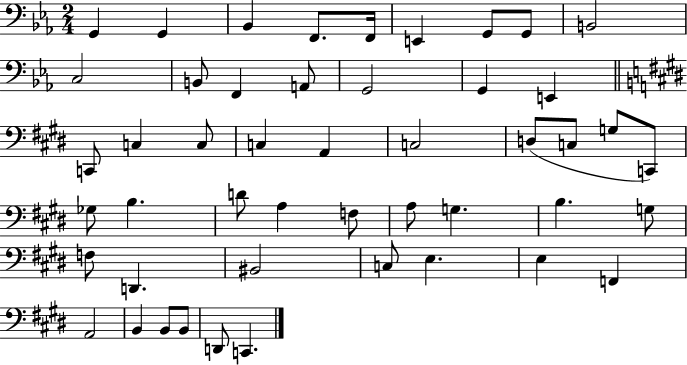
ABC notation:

X:1
T:
M:2/4
L:1/8
K:Eb clef=bass
G,,2 G,,2 | B,,2 F,,3/2 F,,/2 | =E,,2 G,, G,, | =B,,4 |
C,4 | =B,, F,,2 =A,, | G,,4 | G,,2 =E,,2 ||
K:E clef=bass
=C,, =C,2 =C, | =C,2 A,,2 | =C,4 | (=D, =C, =G, =C,,) |
_G, B,3 | =D A,2 =F, | A, =G,3 | B,3 =G, |
=F, =D,,3 | ^B,,4 | =C, E,3 | E,2 =F,,2 |
A,,4 | B,,2 B,, B,, | =D,, =C,,3 |]